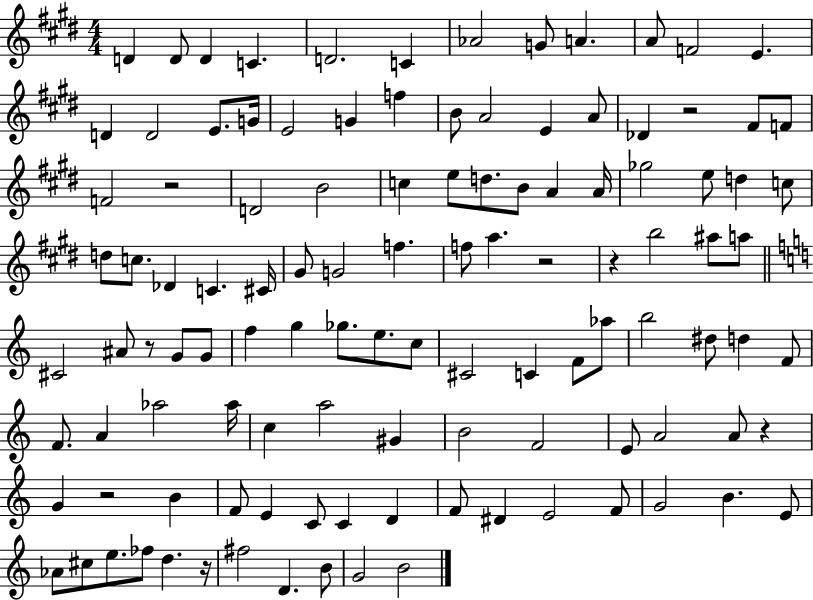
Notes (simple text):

D4/q D4/e D4/q C4/q. D4/h. C4/q Ab4/h G4/e A4/q. A4/e F4/h E4/q. D4/q D4/h E4/e. G4/s E4/h G4/q F5/q B4/e A4/h E4/q A4/e Db4/q R/h F#4/e F4/e F4/h R/h D4/h B4/h C5/q E5/e D5/e. B4/e A4/q A4/s Gb5/h E5/e D5/q C5/e D5/e C5/e. Db4/q C4/q. C#4/s G#4/e G4/h F5/q. F5/e A5/q. R/h R/q B5/h A#5/e A5/e C#4/h A#4/e R/e G4/e G4/e F5/q G5/q Gb5/e. E5/e. C5/e C#4/h C4/q F4/e Ab5/e B5/h D#5/e D5/q F4/e F4/e. A4/q Ab5/h Ab5/s C5/q A5/h G#4/q B4/h F4/h E4/e A4/h A4/e R/q G4/q R/h B4/q F4/e E4/q C4/e C4/q D4/q F4/e D#4/q E4/h F4/e G4/h B4/q. E4/e Ab4/e C#5/e E5/e. Fb5/e D5/q. R/s F#5/h D4/q. B4/e G4/h B4/h